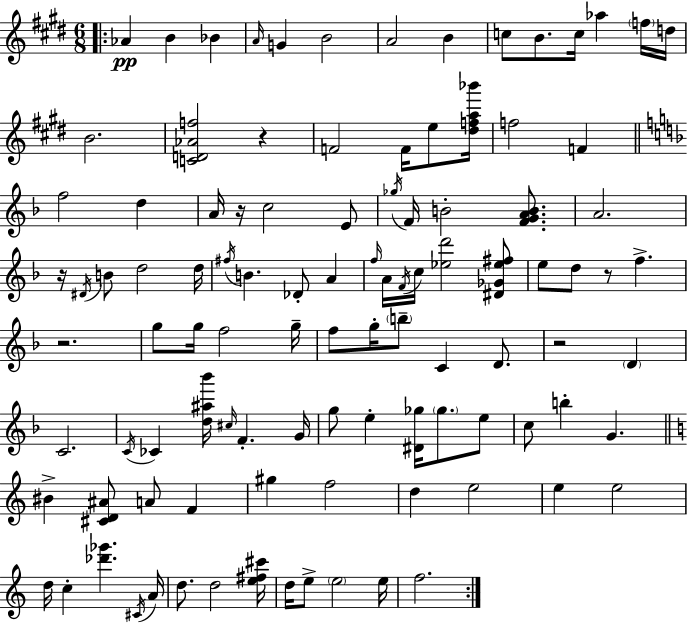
{
  \clef treble
  \numericTimeSignature
  \time 6/8
  \key e \major
  \repeat volta 2 { \bar ".|:" aes'4\pp b'4 bes'4 | \grace { a'16 } g'4 b'2 | a'2 b'4 | c''8 b'8. c''16 aes''4 \parenthesize f''16 d''16 | \break b'2. | <c' d' aes' f''>2 r4 | f'2 f'16 e''8 <dis'' f'' a'' bes'''>16 | f''2 f'4 | \break \bar "||" \break \key f \major f''2 d''4 | a'16 r16 c''2 e'8 | \acciaccatura { ges''16 } f'16 b'2-. <f' g' a' b'>8. | a'2. | \break r16 \acciaccatura { dis'16 } b'8 d''2 d''16 | \acciaccatura { fis''16 } b'4. des'8-. a'4 | \grace { f''16 } a'16 \acciaccatura { f'16 } c''16 <ees'' d'''>2 <dis' ges' ees'' fis''>8 | e''8 d''8 r8 f''4.-> | \break r2. | g''8 g''16 f''2 g''16-- | f''8 g''16-. \parenthesize b''8-- c'4 d'8. | r2 \parenthesize d'4 | \break c'2. | \acciaccatura { c'16 } ces'4 <d'' ais'' bes'''>16 \grace { cis''16 } f'4.-. g'16 | g''8 e''4-. <dis' ges''>16 \parenthesize ges''8. e''8 | c''8 b''4-. g'4. | \break \bar "||" \break \key c \major bis'4-> <cis' d' ais'>8 a'8 f'4 | gis''4 f''2 | d''4 e''2 | e''4 e''2 | \break d''16 c''4-. <des''' ges'''>4. \acciaccatura { cis'16 } a'16 | d''8. d''2 <e'' fis'' cis'''>16 | d''16 e''8-> \parenthesize e''2 e''16 | f''2. | \break }
}